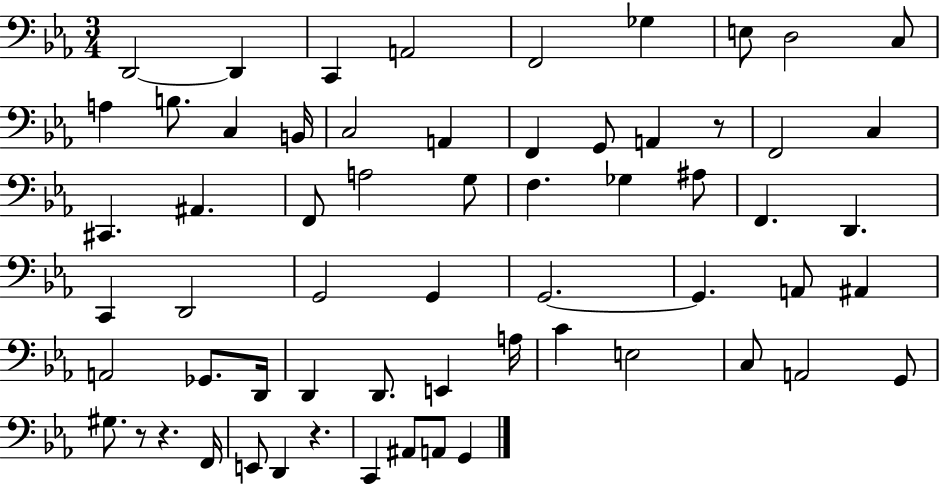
{
  \clef bass
  \numericTimeSignature
  \time 3/4
  \key ees \major
  d,2~ d,4 | c,4 a,2 | f,2 ges4 | e8 d2 c8 | \break a4 b8. c4 b,16 | c2 a,4 | f,4 g,8 a,4 r8 | f,2 c4 | \break cis,4. ais,4. | f,8 a2 g8 | f4. ges4 ais8 | f,4. d,4. | \break c,4 d,2 | g,2 g,4 | g,2.~ | g,4. a,8 ais,4 | \break a,2 ges,8. d,16 | d,4 d,8. e,4 a16 | c'4 e2 | c8 a,2 g,8 | \break gis8. r8 r4. f,16 | e,8 d,4 r4. | c,4 ais,8 a,8 g,4 | \bar "|."
}